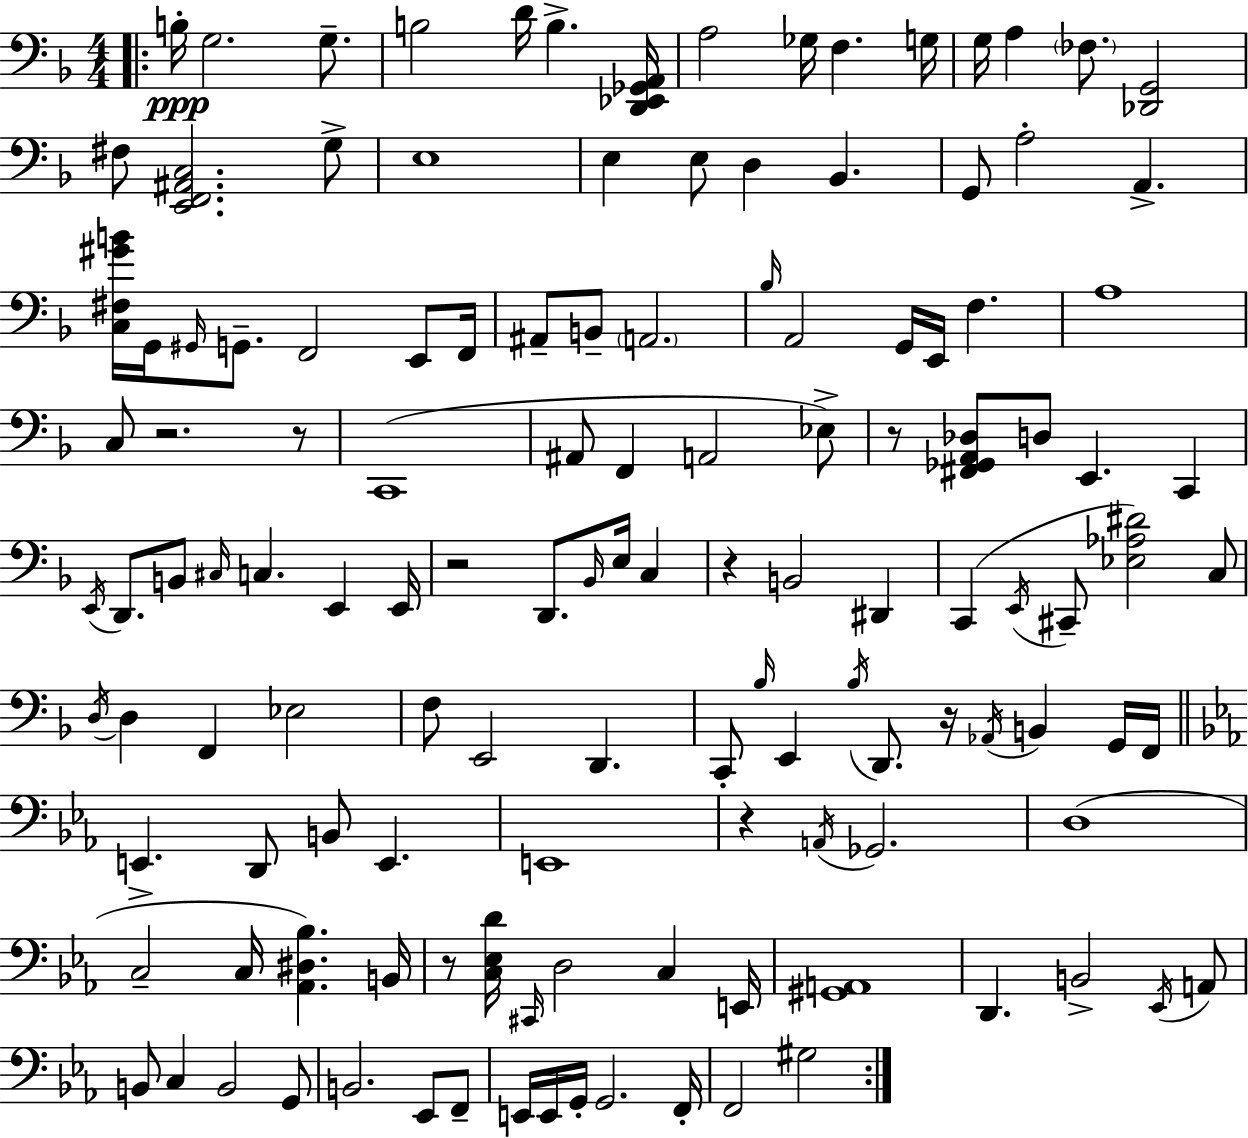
{
  \clef bass
  \numericTimeSignature
  \time 4/4
  \key f \major
  \repeat volta 2 { \bar ".|:" b16-.\ppp g2. g8.-- | b2 d'16 b4.-> <d, ees, ges, a,>16 | a2 ges16 f4. g16 | g16 a4 \parenthesize fes8. <des, g,>2 | \break fis8 <e, f, ais, c>2. g8-> | e1 | e4 e8 d4 bes,4. | g,8 a2-. a,4.-> | \break <c fis gis' b'>16 g,16 \grace { gis,16 } g,8.-- f,2 e,8 f,16 | ais,8-- b,8-- \parenthesize a,2. | \grace { bes16 } a,2 g,16 e,16 f4. | a1 | \break c8 r2. r8 | c,1( | ais,8 f,4 a,2 ees8->) | r8 <fis, ges, a, des>8 d8 e,4. c,4 | \break \acciaccatura { e,16 } d,8. b,8 \grace { cis16 } c4. e,4 e,16 | r2 d,8. \grace { bes,16 } e16 c4 | r4 b,2 dis,4 | c,4( \acciaccatura { e,16 } cis,8-- <ees aes dis'>2) c8 | \break \acciaccatura { d16 } d4 f,4 ees2 | f8 e,2 d,4. | c,8-. \grace { bes16 } e,4 \acciaccatura { bes16 } d,8. r16 \acciaccatura { aes,16 } b,4 g,16 f,16 | \bar "||" \break \key ees \major e,4.-> d,8 b,8 e,4. | e,1 | r4 \acciaccatura { a,16 } ges,2. | d1( | \break c2-- c16 <aes, dis bes>4.) b,16 | r8 <c ees d'>16 \grace { cis,16 } d2 c4 e,16 | <gis, a,>1 | d,4. b,2-> \acciaccatura { ees,16 } a,8 | \break b,8 c4 b,2 g,8 | b,2. ees,8 f,8-- | e,16 e,16 g,16-. g,2. f,16-. | f,2 gis2 | \break }
}